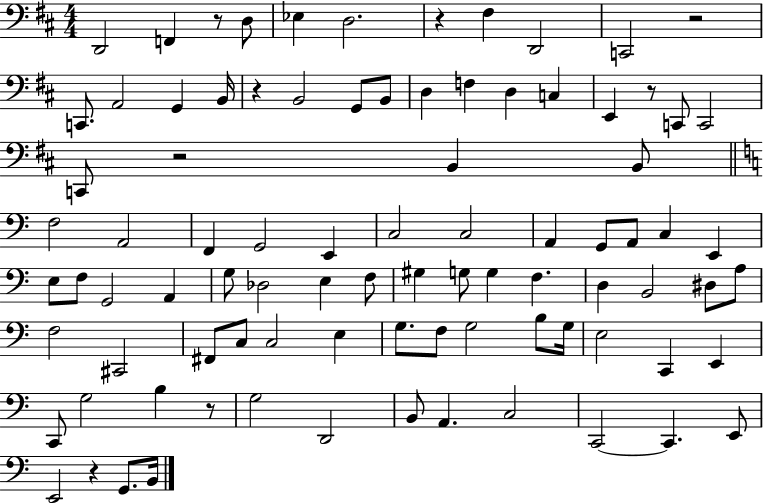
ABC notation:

X:1
T:
M:4/4
L:1/8
K:D clef=bass
D,,4 =F,,2 z D, | _E,2 D,6 | z2 F,2 D,,4 | =C,,4 z4 |
=C,,3/2 A,,4 G,,2 B,,/2 | z2 B,,4 G,, B,, | D,2 =F,2 D,2 =C,2 | E,,2 z =C,, =C,,4 |
=C,, z4 B,,2 B,, ||
K:C clef=bass
F,4 A,,4 | F,,2 G,,4 E,,2 | C,4 C,4 | A,,2 G,, A,, C,2 E,,2 |
E, F, G,,4 A,,2 | G, _D,4 E,2 F, | ^G,2 =G, =G,2 F,3 | D,2 B,,4 ^D, A, |
F,4 ^C,,4 | ^F,, C, C,4 E,2 | G,3/2 F, G,4 B, G,/2 | E,4 C,,2 E,,2 |
C,, G,4 B,2 z | G,4 D,,4 | B,, A,,3 C,4 | C,,4- C,,3 E,, |
E,,4 z2 G,,3/2 B,,/2 |]